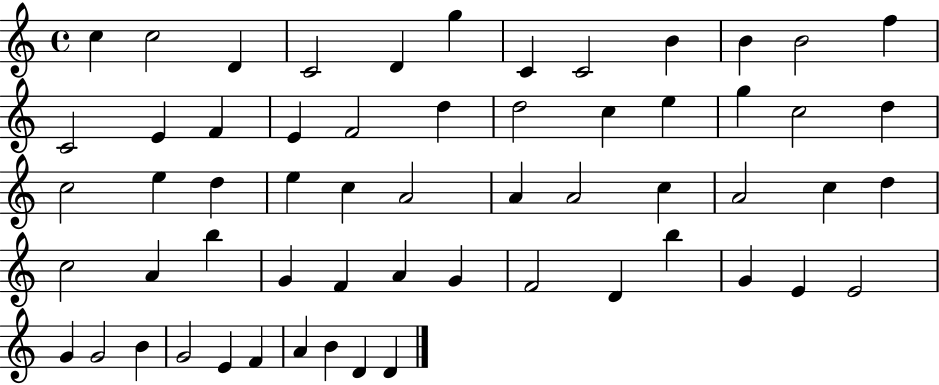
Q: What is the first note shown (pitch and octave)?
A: C5